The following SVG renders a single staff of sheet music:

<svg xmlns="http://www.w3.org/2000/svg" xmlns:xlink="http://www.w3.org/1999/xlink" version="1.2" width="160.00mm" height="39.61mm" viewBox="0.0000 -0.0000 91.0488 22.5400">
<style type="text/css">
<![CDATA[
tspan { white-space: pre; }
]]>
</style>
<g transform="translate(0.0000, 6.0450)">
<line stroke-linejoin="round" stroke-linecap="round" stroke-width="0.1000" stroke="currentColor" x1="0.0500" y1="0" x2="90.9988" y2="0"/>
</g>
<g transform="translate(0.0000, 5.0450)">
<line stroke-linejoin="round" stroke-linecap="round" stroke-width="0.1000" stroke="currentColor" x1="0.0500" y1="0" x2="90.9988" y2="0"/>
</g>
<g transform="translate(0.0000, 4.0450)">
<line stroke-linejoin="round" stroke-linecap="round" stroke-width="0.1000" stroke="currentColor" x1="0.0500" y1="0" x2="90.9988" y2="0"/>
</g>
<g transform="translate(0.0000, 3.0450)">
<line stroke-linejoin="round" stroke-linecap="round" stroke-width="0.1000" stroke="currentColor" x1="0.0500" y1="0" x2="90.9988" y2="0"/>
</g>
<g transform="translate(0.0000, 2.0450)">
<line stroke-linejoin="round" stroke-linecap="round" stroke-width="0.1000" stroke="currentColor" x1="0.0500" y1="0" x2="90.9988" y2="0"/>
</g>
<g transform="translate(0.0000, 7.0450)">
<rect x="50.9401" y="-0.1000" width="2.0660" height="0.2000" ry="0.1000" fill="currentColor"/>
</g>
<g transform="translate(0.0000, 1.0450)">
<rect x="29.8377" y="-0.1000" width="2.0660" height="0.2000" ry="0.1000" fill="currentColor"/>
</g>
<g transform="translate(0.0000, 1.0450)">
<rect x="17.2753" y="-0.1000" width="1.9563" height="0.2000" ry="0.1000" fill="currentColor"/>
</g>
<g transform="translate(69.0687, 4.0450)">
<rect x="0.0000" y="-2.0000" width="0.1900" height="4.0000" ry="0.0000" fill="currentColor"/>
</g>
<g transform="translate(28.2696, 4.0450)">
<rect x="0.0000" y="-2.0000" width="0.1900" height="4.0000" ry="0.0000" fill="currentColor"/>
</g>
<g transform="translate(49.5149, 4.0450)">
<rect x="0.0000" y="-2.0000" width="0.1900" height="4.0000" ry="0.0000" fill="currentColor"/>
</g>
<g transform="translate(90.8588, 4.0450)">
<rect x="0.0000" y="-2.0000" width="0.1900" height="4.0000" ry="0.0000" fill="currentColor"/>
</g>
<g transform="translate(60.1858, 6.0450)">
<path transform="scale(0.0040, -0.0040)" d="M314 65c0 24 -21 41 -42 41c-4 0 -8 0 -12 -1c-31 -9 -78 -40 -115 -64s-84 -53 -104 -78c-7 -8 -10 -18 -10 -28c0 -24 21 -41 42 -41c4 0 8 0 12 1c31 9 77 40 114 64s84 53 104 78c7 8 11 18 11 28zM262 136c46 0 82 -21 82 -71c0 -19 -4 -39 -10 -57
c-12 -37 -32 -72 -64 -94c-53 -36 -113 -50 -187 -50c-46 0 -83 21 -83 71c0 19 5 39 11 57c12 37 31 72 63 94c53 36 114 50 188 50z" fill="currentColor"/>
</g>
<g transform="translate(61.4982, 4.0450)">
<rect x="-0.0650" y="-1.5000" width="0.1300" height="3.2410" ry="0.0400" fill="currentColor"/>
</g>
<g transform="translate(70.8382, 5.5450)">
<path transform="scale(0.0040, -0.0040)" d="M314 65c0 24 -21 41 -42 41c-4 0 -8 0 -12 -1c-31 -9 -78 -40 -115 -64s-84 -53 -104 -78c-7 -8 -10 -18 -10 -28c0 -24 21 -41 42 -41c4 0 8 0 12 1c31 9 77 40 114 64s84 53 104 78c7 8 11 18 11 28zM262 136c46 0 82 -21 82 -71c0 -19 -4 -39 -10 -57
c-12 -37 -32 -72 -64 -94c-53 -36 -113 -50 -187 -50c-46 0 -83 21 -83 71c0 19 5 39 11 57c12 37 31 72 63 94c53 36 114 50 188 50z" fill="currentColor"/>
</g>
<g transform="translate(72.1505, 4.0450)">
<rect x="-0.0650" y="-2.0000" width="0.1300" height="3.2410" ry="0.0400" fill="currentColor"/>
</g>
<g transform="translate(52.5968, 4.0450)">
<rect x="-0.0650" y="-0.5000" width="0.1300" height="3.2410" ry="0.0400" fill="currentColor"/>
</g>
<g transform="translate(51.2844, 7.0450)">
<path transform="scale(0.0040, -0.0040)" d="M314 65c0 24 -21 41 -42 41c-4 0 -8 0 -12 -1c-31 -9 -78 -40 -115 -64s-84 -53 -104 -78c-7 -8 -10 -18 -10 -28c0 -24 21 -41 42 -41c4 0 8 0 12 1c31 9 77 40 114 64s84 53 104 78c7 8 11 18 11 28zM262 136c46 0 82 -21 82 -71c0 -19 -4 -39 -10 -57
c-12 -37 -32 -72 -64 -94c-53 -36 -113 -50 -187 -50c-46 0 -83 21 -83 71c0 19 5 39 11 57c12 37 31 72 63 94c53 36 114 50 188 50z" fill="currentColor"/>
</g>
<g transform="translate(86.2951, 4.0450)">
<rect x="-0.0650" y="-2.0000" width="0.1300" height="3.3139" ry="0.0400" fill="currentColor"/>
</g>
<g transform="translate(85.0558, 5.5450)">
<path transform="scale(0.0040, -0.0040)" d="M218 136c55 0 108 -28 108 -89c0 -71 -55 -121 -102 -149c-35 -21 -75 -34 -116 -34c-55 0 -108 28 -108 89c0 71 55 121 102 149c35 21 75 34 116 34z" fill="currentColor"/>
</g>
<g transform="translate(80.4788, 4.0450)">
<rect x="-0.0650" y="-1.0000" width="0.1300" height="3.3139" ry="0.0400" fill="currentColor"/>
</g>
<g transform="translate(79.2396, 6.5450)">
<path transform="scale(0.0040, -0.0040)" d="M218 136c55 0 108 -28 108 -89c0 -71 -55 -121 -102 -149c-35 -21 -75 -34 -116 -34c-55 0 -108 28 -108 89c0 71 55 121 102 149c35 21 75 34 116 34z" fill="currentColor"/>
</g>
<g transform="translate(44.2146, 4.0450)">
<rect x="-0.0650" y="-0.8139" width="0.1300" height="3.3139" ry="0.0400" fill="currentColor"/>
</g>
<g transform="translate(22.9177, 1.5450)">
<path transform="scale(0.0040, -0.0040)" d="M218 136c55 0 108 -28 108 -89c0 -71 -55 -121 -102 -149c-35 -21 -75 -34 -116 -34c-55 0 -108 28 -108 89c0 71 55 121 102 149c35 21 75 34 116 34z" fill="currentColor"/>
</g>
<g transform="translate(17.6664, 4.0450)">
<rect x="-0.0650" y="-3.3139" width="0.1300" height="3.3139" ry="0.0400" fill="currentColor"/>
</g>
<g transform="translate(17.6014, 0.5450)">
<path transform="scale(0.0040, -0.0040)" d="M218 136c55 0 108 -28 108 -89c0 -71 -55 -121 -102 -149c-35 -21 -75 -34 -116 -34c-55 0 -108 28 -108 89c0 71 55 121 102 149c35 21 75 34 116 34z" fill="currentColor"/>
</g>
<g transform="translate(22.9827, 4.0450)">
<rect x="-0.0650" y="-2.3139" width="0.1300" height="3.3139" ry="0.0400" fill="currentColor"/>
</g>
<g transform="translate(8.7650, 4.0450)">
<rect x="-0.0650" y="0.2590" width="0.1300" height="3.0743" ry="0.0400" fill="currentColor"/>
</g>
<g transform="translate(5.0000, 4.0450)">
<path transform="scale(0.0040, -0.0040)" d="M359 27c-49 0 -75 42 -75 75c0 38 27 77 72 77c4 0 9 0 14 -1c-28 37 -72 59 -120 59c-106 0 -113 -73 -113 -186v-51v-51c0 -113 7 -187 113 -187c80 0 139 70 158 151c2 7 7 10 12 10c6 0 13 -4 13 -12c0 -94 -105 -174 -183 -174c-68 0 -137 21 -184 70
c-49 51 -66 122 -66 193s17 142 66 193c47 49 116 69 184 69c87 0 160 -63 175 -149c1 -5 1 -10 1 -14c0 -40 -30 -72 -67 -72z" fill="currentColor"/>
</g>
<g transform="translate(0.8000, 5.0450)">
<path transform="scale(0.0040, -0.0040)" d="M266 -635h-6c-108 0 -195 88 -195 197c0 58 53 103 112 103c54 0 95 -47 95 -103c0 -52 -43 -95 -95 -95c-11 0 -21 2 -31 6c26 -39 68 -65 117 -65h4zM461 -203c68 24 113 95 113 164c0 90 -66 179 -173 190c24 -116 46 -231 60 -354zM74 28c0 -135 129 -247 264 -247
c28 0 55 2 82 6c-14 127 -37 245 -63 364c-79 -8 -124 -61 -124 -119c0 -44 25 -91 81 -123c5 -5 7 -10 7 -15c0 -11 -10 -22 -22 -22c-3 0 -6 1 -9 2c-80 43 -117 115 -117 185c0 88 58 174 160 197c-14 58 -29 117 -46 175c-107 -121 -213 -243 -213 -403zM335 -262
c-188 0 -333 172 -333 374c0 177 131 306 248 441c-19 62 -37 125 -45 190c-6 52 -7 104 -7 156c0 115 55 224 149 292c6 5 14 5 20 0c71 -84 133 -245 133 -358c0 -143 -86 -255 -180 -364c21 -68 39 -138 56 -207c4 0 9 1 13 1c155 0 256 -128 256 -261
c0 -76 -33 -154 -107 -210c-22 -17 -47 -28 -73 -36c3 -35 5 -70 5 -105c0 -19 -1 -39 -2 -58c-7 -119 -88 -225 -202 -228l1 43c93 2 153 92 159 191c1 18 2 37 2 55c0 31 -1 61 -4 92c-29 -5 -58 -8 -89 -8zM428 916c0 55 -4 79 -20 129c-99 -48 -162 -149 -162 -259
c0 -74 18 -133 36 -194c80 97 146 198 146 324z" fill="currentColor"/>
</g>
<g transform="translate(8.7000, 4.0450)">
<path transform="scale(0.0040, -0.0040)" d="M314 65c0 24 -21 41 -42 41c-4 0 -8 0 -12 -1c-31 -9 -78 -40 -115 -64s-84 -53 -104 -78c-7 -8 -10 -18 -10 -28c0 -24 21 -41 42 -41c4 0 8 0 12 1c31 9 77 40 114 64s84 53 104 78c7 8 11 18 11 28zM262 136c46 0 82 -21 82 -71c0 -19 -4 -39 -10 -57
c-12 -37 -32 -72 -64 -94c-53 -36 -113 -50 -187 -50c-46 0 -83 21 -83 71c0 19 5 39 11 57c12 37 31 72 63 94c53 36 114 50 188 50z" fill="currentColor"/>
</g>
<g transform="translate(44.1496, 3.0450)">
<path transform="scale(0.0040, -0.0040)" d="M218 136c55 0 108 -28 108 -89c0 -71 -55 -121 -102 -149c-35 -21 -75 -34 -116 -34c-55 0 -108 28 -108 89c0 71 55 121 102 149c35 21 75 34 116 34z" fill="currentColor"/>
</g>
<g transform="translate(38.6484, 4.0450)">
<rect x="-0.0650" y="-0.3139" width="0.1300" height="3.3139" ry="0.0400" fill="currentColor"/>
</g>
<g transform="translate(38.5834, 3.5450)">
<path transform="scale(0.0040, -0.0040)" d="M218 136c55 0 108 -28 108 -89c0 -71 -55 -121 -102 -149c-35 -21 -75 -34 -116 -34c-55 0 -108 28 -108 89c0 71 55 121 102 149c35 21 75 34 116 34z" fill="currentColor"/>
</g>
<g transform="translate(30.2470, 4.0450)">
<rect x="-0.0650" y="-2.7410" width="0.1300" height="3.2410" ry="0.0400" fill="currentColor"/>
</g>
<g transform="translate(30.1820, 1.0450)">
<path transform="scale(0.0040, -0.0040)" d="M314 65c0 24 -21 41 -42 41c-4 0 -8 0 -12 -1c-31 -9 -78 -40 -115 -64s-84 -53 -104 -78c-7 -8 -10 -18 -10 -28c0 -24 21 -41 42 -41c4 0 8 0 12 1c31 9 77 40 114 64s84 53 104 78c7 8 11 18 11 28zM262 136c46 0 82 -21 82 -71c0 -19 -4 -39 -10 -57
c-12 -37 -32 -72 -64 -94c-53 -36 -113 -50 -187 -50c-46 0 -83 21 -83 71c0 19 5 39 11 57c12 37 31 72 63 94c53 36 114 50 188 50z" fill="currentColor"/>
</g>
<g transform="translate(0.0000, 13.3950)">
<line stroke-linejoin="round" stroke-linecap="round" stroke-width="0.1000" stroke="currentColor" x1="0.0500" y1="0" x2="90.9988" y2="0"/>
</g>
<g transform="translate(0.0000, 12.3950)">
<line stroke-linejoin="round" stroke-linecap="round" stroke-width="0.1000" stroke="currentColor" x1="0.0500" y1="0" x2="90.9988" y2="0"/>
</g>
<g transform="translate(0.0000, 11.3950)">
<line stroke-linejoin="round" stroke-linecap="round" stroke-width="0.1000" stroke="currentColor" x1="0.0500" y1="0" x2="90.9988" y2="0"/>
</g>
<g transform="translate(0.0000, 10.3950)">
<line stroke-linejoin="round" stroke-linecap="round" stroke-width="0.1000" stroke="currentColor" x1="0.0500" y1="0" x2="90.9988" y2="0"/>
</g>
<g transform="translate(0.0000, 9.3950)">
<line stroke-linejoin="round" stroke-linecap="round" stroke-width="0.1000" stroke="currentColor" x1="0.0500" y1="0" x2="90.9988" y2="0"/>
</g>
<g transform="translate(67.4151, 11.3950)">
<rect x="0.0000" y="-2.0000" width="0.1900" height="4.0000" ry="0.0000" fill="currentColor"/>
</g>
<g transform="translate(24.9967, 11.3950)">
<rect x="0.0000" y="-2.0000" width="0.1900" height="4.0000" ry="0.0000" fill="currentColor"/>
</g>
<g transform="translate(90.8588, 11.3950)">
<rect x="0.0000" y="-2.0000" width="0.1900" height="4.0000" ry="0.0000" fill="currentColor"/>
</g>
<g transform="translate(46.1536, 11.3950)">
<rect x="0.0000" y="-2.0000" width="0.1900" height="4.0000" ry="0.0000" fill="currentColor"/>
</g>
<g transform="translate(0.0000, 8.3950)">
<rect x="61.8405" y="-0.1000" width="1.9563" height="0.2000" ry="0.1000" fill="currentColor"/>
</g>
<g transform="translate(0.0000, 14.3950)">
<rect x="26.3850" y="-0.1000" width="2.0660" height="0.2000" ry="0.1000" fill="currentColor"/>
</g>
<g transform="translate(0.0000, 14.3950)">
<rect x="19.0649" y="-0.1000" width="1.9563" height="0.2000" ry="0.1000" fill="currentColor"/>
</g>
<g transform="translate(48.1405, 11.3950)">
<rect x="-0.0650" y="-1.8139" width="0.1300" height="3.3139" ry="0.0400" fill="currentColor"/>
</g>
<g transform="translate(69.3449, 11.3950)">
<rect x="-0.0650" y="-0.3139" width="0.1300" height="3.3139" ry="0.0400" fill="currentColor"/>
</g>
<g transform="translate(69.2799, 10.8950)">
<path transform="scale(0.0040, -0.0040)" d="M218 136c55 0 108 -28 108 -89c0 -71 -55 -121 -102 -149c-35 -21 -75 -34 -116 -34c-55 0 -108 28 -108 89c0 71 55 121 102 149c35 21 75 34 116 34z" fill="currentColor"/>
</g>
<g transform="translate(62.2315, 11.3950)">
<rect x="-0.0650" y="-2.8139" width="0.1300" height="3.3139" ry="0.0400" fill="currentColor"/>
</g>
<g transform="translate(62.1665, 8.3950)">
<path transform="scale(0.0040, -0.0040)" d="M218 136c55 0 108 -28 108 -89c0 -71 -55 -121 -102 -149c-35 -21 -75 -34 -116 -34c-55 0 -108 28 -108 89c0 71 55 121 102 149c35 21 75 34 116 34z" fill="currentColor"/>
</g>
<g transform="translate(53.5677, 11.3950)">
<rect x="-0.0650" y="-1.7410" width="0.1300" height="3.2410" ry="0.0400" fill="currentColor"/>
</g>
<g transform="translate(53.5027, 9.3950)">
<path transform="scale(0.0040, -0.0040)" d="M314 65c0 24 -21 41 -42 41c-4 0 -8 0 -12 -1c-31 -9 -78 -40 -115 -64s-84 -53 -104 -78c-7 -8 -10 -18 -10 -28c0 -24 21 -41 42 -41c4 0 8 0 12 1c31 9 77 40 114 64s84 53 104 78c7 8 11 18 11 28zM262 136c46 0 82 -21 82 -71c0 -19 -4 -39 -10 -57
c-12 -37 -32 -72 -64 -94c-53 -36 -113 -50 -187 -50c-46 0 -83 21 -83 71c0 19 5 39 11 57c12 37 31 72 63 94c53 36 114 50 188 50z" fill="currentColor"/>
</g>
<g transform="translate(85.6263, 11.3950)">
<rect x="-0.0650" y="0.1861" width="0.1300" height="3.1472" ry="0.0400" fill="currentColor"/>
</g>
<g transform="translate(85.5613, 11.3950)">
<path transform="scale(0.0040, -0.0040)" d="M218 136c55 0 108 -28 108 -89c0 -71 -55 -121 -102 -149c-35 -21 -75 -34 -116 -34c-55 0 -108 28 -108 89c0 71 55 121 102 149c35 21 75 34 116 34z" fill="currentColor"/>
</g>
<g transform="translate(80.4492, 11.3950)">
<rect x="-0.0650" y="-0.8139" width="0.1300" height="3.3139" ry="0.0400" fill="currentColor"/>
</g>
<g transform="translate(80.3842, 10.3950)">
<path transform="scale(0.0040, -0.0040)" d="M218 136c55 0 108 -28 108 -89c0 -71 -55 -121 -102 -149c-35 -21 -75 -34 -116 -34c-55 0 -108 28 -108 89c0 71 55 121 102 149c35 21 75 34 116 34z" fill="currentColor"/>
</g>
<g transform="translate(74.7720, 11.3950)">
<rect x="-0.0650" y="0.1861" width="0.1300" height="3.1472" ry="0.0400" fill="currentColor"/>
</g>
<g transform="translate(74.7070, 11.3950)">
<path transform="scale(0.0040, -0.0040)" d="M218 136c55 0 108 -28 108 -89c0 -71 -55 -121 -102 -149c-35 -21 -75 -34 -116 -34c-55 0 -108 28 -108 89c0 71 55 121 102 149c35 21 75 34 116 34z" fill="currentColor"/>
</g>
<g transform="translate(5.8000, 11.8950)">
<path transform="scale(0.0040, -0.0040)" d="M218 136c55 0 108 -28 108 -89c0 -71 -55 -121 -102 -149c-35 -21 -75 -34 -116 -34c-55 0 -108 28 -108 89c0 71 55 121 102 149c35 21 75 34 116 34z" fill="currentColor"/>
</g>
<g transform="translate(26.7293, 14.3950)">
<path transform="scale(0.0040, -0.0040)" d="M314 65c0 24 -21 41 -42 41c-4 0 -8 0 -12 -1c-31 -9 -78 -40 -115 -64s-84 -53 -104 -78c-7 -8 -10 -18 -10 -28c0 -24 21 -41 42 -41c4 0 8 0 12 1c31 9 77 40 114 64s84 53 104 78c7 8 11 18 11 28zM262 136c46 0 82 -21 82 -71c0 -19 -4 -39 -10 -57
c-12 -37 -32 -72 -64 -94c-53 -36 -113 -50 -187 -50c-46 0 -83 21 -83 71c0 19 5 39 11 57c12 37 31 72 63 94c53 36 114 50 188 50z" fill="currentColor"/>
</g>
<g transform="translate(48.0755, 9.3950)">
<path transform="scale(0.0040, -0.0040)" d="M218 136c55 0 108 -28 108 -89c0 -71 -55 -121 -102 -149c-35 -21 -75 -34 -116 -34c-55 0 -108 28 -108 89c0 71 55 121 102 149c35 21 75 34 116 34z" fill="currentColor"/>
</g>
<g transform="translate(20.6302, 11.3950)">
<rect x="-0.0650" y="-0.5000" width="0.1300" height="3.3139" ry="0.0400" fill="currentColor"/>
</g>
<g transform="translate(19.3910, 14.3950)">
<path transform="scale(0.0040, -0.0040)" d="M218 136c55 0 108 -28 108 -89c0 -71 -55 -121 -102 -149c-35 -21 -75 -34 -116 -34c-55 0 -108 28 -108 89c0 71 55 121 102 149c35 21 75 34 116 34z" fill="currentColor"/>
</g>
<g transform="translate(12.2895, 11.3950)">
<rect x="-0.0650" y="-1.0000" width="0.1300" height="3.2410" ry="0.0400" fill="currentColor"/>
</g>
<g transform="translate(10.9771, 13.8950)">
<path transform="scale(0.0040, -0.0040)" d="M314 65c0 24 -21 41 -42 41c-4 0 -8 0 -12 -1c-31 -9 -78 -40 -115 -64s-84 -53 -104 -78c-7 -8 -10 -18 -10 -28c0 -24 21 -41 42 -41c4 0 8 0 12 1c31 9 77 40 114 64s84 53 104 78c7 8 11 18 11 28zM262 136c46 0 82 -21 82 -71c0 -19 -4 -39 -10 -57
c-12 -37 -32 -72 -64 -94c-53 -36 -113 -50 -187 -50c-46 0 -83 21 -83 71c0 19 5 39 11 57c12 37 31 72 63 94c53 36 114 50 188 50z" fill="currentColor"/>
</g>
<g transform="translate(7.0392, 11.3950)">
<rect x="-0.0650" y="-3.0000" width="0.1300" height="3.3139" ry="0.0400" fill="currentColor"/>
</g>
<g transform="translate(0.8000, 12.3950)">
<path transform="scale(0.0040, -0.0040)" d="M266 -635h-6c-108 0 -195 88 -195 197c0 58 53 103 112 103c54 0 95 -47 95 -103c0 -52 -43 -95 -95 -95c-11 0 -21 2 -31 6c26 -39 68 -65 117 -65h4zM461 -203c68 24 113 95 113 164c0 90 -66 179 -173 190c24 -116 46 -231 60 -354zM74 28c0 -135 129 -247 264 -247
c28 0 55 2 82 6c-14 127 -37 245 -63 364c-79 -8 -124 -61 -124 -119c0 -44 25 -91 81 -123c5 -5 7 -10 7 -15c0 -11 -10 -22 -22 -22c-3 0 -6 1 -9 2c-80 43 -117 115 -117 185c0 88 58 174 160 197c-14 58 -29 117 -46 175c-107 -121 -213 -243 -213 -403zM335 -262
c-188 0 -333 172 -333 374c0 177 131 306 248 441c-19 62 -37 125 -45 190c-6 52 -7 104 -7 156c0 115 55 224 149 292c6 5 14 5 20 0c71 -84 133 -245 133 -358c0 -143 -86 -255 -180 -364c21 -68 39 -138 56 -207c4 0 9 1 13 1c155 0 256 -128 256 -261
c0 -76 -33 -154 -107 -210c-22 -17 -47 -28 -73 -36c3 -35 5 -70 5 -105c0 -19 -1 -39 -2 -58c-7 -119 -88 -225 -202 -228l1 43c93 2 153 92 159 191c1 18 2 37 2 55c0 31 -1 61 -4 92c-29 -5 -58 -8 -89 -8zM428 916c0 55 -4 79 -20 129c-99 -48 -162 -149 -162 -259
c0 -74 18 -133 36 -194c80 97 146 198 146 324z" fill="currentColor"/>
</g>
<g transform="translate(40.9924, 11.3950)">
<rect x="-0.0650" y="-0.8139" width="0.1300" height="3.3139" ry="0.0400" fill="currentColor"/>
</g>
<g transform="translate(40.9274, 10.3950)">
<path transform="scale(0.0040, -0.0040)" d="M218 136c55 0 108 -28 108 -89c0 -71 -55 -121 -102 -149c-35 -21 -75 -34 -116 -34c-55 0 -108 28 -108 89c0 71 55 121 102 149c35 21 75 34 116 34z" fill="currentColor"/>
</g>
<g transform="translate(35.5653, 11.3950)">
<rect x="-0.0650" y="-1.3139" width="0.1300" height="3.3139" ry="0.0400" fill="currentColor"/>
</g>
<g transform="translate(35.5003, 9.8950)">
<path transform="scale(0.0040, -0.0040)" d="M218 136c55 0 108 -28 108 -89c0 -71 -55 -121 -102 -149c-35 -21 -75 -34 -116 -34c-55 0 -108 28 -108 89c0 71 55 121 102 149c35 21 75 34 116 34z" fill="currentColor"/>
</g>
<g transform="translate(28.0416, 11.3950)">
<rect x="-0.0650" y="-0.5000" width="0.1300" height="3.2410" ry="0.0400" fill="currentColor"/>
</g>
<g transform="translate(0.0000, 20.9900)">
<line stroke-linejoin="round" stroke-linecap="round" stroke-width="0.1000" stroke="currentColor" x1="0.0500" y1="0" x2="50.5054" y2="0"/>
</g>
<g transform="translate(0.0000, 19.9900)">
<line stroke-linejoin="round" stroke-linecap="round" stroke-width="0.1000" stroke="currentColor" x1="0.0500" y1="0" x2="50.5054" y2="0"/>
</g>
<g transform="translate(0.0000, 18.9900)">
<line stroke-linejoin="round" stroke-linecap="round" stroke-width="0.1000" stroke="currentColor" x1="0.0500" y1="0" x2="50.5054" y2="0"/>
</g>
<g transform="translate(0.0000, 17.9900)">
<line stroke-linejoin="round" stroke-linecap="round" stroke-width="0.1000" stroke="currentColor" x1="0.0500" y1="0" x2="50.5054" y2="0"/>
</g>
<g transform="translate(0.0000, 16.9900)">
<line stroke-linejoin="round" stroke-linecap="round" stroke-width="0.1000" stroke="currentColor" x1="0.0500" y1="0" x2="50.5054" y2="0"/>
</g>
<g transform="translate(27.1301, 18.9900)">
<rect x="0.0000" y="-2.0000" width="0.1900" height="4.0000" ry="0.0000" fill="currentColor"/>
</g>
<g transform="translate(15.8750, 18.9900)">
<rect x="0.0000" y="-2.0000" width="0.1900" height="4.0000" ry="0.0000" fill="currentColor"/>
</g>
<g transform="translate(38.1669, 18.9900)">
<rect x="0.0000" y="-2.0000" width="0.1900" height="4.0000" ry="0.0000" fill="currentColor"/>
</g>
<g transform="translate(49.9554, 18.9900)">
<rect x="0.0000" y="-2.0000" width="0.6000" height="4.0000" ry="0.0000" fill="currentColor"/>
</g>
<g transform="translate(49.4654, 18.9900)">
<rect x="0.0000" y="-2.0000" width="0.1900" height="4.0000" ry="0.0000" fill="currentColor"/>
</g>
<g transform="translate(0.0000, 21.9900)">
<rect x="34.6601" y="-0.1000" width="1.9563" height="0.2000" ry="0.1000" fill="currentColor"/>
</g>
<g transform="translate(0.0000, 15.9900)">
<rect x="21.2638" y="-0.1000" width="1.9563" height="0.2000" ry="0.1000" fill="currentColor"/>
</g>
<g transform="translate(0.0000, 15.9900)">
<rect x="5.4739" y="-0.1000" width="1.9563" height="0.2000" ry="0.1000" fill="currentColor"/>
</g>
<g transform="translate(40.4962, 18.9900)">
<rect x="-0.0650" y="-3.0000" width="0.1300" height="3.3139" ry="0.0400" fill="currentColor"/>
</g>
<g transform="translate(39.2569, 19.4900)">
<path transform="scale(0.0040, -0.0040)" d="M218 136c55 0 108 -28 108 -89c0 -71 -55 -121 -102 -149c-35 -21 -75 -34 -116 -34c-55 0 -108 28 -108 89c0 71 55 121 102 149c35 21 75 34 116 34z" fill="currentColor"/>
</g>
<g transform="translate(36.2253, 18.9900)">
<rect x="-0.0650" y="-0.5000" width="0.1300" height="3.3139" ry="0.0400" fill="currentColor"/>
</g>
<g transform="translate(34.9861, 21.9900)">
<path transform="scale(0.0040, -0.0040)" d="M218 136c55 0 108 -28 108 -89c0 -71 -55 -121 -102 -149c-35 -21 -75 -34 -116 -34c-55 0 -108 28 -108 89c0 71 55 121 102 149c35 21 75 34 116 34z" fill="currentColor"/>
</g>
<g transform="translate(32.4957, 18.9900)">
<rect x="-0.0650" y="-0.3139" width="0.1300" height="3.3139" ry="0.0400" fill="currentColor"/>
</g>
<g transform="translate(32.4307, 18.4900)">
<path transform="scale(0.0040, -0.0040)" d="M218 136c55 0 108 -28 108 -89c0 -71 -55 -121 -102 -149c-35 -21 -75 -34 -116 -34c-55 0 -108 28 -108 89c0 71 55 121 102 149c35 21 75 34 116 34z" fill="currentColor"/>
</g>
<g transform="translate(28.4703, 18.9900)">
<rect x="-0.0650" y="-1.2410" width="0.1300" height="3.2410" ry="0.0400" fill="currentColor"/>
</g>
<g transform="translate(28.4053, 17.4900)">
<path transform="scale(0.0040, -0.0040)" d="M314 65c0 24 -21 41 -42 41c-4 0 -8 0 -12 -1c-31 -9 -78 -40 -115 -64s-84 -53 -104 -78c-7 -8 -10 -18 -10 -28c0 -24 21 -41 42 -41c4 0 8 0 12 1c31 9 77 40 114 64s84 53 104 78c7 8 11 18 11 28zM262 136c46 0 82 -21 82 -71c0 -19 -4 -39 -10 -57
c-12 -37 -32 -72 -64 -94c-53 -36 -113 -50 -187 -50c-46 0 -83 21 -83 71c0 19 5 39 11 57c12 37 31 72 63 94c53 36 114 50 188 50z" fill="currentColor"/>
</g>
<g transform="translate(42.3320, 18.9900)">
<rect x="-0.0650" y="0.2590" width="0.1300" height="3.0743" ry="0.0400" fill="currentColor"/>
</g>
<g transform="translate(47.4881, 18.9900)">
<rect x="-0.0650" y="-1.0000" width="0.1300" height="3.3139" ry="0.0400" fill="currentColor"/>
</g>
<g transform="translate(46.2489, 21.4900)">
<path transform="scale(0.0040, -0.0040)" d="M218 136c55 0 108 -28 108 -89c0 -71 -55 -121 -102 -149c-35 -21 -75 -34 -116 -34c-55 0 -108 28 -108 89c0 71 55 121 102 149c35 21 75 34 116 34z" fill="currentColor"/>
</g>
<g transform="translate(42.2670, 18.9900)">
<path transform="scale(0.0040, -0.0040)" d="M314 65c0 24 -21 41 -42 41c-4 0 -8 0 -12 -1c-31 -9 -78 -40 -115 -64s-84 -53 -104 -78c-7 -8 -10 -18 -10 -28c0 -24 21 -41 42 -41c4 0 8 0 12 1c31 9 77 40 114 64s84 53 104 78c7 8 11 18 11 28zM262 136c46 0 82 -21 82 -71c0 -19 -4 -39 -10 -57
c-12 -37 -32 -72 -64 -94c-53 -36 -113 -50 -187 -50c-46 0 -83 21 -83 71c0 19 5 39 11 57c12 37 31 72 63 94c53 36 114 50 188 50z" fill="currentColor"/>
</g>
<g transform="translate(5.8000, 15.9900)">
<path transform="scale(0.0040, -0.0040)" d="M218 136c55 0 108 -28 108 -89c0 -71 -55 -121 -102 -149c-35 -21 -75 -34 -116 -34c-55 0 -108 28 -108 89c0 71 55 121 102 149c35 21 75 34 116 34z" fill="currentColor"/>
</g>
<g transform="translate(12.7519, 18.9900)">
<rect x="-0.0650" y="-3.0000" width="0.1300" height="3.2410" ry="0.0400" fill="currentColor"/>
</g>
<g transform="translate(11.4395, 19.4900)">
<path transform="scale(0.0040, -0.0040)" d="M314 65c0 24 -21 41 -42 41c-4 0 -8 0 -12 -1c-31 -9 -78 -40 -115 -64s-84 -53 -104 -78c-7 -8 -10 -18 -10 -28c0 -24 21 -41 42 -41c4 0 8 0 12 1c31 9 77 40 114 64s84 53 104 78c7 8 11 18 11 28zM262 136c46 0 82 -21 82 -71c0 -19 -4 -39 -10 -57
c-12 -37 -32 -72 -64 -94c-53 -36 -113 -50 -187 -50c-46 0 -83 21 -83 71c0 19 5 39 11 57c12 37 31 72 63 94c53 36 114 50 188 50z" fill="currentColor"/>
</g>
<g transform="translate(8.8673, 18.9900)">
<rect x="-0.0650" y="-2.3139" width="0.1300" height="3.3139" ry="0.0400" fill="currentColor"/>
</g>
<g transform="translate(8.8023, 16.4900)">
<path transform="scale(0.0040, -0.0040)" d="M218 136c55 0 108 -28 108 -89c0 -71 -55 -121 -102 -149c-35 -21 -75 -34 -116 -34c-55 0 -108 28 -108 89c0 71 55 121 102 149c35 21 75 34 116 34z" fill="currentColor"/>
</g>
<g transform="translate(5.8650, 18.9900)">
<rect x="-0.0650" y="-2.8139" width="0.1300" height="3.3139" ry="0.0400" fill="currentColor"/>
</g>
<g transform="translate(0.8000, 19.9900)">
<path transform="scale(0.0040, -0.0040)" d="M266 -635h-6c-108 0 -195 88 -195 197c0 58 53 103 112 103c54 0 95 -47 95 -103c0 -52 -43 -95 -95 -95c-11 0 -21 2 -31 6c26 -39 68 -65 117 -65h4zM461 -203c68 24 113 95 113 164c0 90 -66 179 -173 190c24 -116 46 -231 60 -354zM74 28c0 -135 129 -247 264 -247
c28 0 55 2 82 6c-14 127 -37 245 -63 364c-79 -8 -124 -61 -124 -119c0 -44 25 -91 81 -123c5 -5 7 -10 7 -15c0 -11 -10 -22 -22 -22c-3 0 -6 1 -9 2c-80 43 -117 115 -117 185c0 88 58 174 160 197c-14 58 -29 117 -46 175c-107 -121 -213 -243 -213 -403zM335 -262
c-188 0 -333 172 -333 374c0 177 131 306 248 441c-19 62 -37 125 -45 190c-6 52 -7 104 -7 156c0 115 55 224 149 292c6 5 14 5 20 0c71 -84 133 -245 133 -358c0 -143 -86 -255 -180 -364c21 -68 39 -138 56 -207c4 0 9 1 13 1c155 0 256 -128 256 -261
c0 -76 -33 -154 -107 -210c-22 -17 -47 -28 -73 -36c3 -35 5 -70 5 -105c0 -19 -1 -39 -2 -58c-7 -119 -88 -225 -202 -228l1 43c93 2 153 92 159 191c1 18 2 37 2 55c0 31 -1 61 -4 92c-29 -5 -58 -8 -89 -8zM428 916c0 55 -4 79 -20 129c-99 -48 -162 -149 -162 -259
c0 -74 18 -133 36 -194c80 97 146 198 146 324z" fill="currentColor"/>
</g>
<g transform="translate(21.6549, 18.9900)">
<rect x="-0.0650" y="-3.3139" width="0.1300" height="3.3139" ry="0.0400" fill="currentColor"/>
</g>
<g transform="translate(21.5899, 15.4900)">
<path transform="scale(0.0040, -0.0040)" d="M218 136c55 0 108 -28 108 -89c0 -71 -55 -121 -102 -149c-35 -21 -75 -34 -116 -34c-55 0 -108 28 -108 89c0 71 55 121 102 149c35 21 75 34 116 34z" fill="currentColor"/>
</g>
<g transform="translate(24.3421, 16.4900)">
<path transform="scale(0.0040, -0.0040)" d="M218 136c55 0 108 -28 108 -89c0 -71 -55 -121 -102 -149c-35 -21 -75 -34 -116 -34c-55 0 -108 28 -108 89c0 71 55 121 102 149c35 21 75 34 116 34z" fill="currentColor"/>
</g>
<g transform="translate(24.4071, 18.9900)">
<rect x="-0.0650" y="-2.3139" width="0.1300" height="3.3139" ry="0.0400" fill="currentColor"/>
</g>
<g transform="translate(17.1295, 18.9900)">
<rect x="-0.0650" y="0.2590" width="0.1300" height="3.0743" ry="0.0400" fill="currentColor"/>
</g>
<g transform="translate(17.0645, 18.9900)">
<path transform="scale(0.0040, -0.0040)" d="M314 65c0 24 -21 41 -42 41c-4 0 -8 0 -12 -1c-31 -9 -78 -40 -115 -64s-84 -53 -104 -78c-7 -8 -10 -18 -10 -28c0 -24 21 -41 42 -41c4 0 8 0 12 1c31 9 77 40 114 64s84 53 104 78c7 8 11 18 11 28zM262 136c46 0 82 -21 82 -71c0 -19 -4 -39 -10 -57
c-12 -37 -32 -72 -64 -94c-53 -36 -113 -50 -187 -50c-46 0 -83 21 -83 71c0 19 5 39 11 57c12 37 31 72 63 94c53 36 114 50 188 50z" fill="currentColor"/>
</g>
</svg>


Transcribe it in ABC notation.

X:1
T:
M:C
L:1/8
K:C
B4 b2 g2 | a4 c2 d2 | C4 E4 | F4 D2 F2 |
A2 D4 C2 | C4 e2 d2 | f2 f4 a2 | c2 B2 d2 B2 |
a2 g2 A4 | B4 b2 g2 | e4 c2 C2 | A2 B4 D2 |]